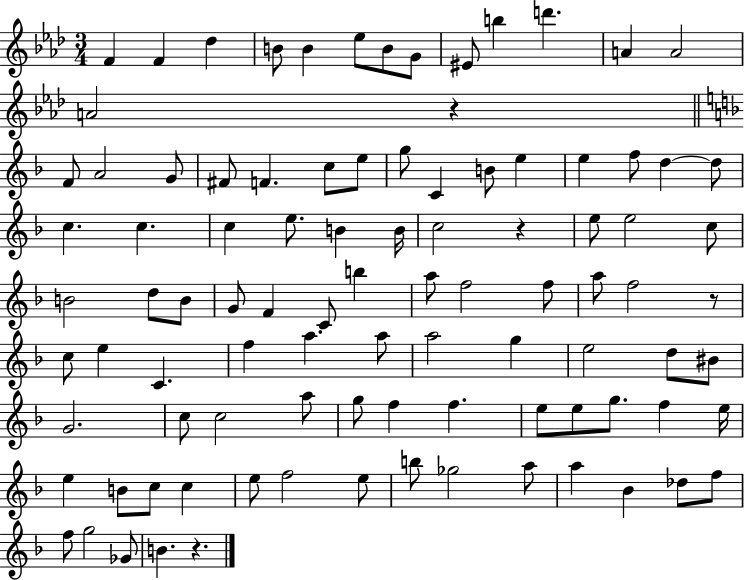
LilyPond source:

{
  \clef treble
  \numericTimeSignature
  \time 3/4
  \key aes \major
  f'4 f'4 des''4 | b'8 b'4 ees''8 b'8 g'8 | eis'8 b''4 d'''4. | a'4 a'2 | \break a'2 r4 | \bar "||" \break \key d \minor f'8 a'2 g'8 | fis'8 f'4. c''8 e''8 | g''8 c'4 b'8 e''4 | e''4 f''8 d''4~ d''8 | \break c''4. c''4. | c''4 e''8. b'4 b'16 | c''2 r4 | e''8 e''2 c''8 | \break b'2 d''8 b'8 | g'8 f'4 c'8 b''4 | a''8 f''2 f''8 | a''8 f''2 r8 | \break c''8 e''4 c'4. | f''4 a''4. a''8 | a''2 g''4 | e''2 d''8 bis'8 | \break g'2. | c''8 c''2 a''8 | g''8 f''4 f''4. | e''8 e''8 g''8. f''4 e''16 | \break e''4 b'8 c''8 c''4 | e''8 f''2 e''8 | b''8 ges''2 a''8 | a''4 bes'4 des''8 f''8 | \break f''8 g''2 ges'8 | b'4. r4. | \bar "|."
}